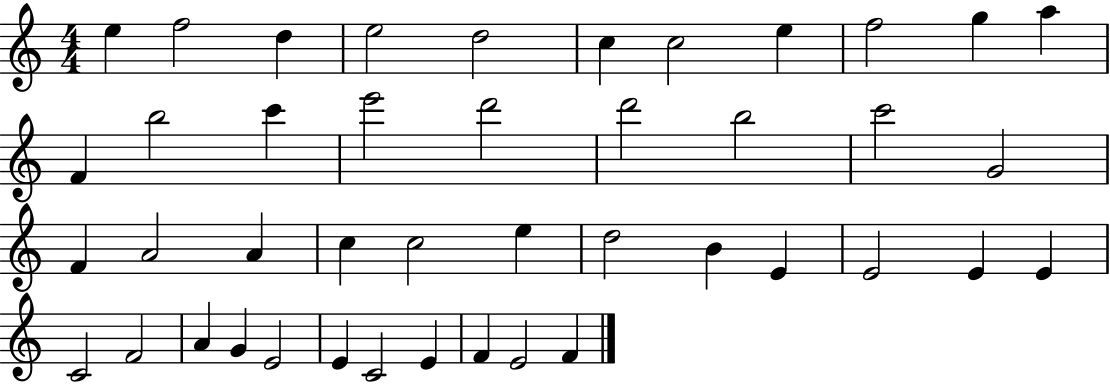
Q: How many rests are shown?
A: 0